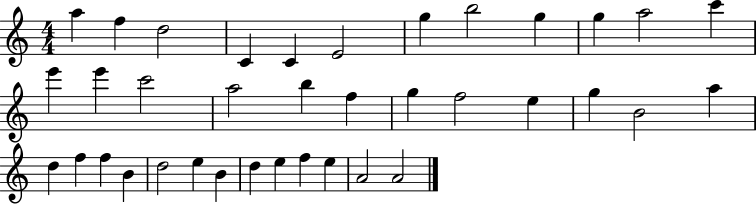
{
  \clef treble
  \numericTimeSignature
  \time 4/4
  \key c \major
  a''4 f''4 d''2 | c'4 c'4 e'2 | g''4 b''2 g''4 | g''4 a''2 c'''4 | \break e'''4 e'''4 c'''2 | a''2 b''4 f''4 | g''4 f''2 e''4 | g''4 b'2 a''4 | \break d''4 f''4 f''4 b'4 | d''2 e''4 b'4 | d''4 e''4 f''4 e''4 | a'2 a'2 | \break \bar "|."
}